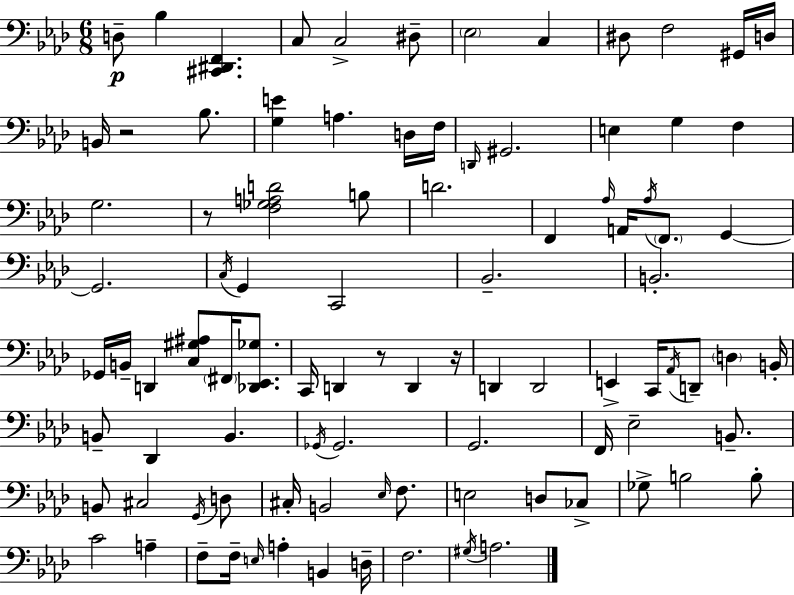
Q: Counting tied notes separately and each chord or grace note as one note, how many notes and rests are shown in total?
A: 94